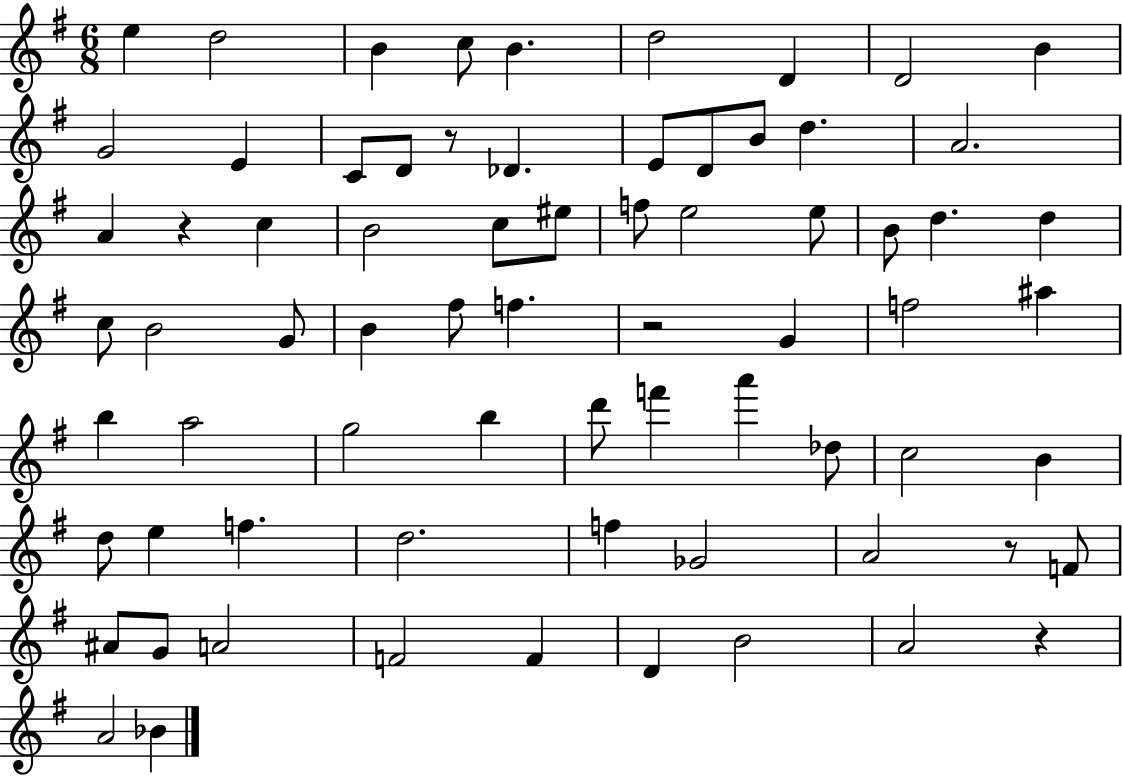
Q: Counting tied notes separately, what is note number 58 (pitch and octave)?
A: A#4